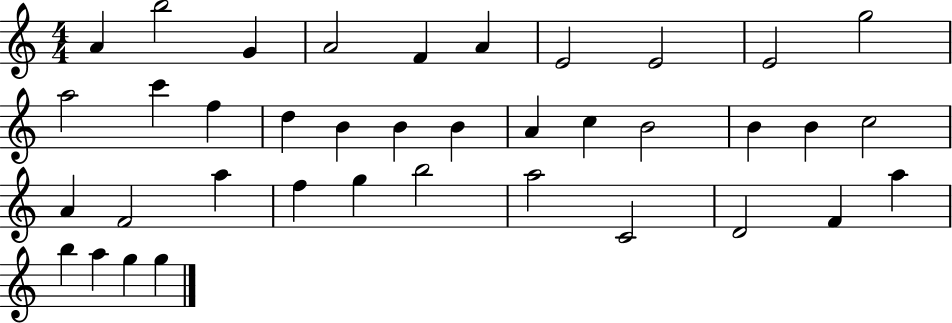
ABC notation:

X:1
T:
M:4/4
L:1/8
K:C
A2 b4 G2 | A4 F2 A2 | E4 E4 | E4 g4 |
a4 c'2 f2 | d2 B2 B2 B2 | A2 c2 B4 | B2 B2 c4 |
A2 F4 a2 | f2 g2 b4 | a4 C4 | D4 F2 a2 |
b2 a2 g2 g2 |]